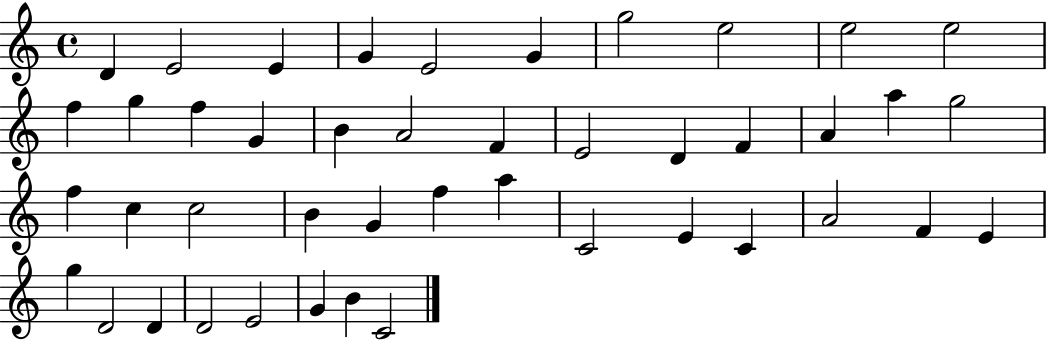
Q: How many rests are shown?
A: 0